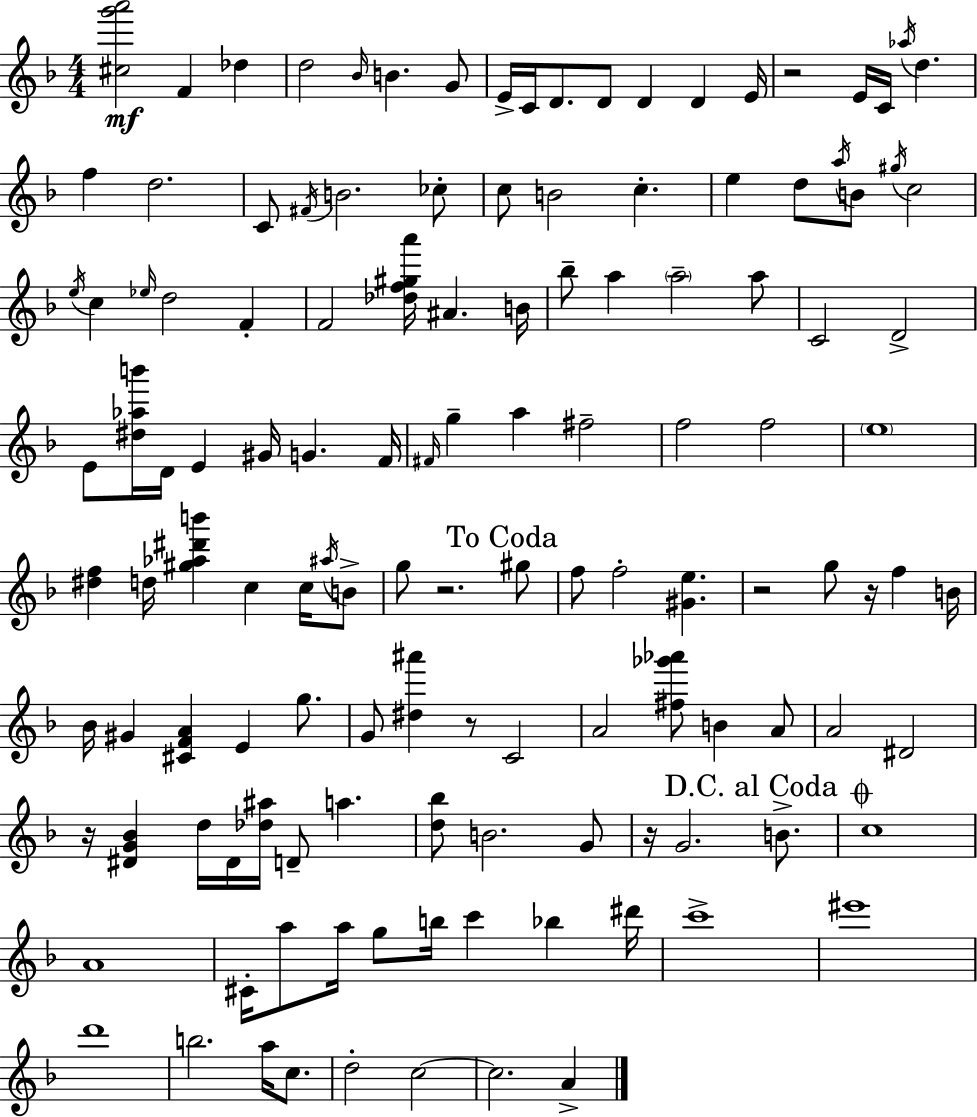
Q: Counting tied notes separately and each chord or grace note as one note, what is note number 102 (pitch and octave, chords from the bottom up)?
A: B4